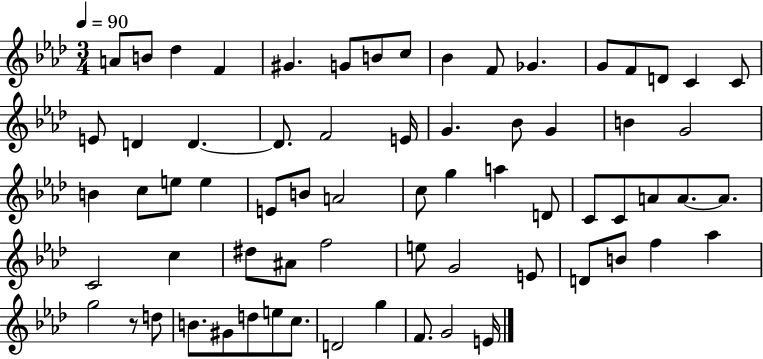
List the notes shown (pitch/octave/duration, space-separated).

A4/e B4/e Db5/q F4/q G#4/q. G4/e B4/e C5/e Bb4/q F4/e Gb4/q. G4/e F4/e D4/e C4/q C4/e E4/e D4/q D4/q. D4/e. F4/h E4/s G4/q. Bb4/e G4/q B4/q G4/h B4/q C5/e E5/e E5/q E4/e B4/e A4/h C5/e G5/q A5/q D4/e C4/e C4/e A4/e A4/e. A4/e. C4/h C5/q D#5/e A#4/e F5/h E5/e G4/h E4/e D4/e B4/e F5/q Ab5/q G5/h R/e D5/e B4/e. G#4/e D5/e E5/e C5/e. D4/h G5/q F4/e. G4/h E4/s